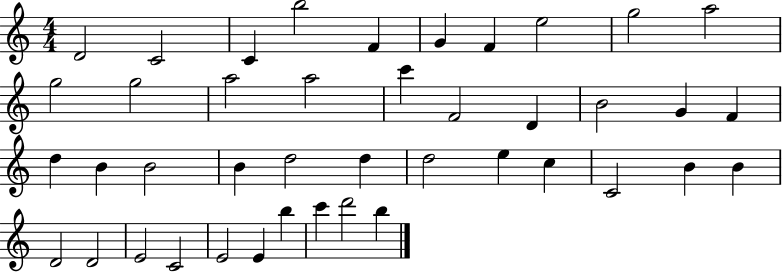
X:1
T:
M:4/4
L:1/8
K:C
D4 C4 | C2 b4 F2 | G2 F2 e4 | g4 a4 |
g4 g4 | a4 a4 | c'2 F4 D2 | B4 G2 F2 |
d2 B2 B4 | B2 d4 d2 | d4 e2 c2 | C4 B2 B2 |
D4 D4 | E4 C4 | E4 E2 b2 | c'2 d'4 b2 |]